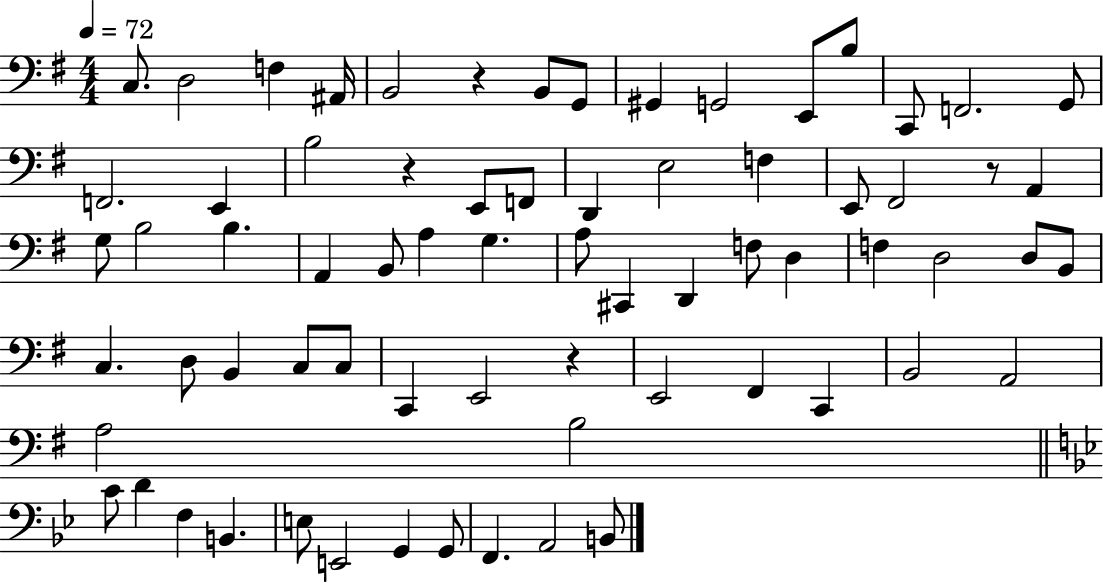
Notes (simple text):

C3/e. D3/h F3/q A#2/s B2/h R/q B2/e G2/e G#2/q G2/h E2/e B3/e C2/e F2/h. G2/e F2/h. E2/q B3/h R/q E2/e F2/e D2/q E3/h F3/q E2/e F#2/h R/e A2/q G3/e B3/h B3/q. A2/q B2/e A3/q G3/q. A3/e C#2/q D2/q F3/e D3/q F3/q D3/h D3/e B2/e C3/q. D3/e B2/q C3/e C3/e C2/q E2/h R/q E2/h F#2/q C2/q B2/h A2/h A3/h B3/h C4/e D4/q F3/q B2/q. E3/e E2/h G2/q G2/e F2/q. A2/h B2/e